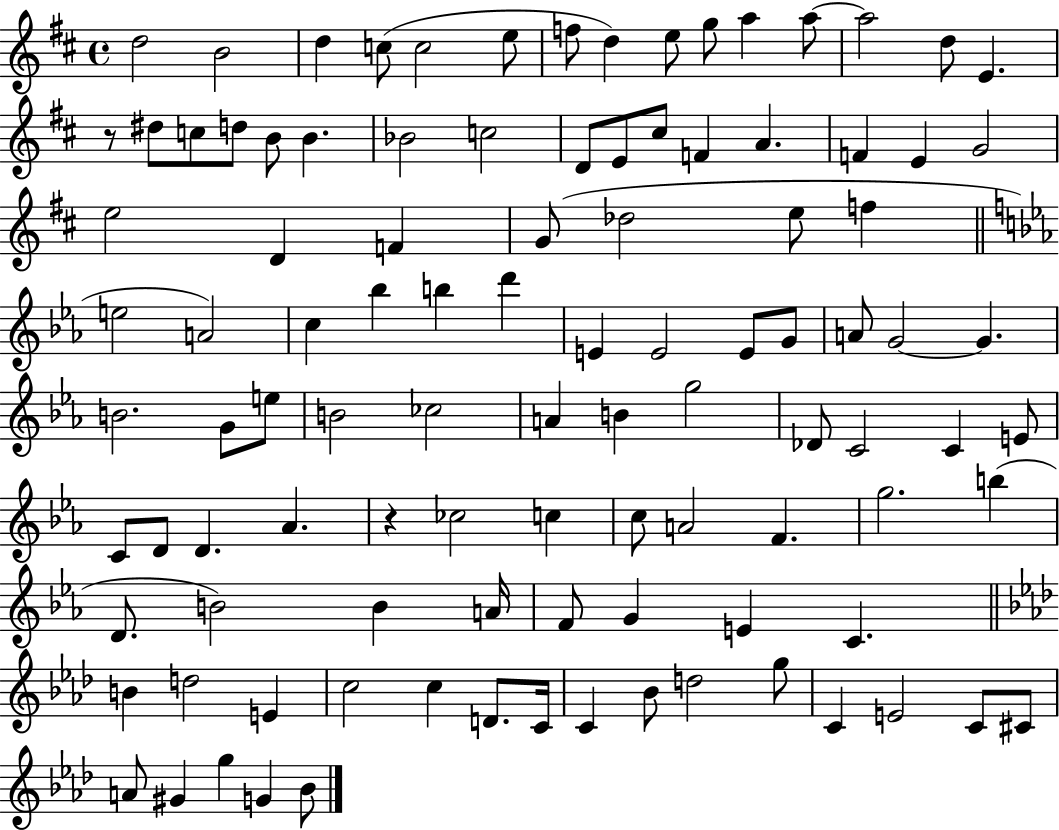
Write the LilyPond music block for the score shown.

{
  \clef treble
  \time 4/4
  \defaultTimeSignature
  \key d \major
  d''2 b'2 | d''4 c''8( c''2 e''8 | f''8 d''4) e''8 g''8 a''4 a''8~ | a''2 d''8 e'4. | \break r8 dis''8 c''8 d''8 b'8 b'4. | bes'2 c''2 | d'8 e'8 cis''8 f'4 a'4. | f'4 e'4 g'2 | \break e''2 d'4 f'4 | g'8( des''2 e''8 f''4 | \bar "||" \break \key c \minor e''2 a'2) | c''4 bes''4 b''4 d'''4 | e'4 e'2 e'8 g'8 | a'8 g'2~ g'4. | \break b'2. g'8 e''8 | b'2 ces''2 | a'4 b'4 g''2 | des'8 c'2 c'4 e'8 | \break c'8 d'8 d'4. aes'4. | r4 ces''2 c''4 | c''8 a'2 f'4. | g''2. b''4( | \break d'8. b'2) b'4 a'16 | f'8 g'4 e'4 c'4. | \bar "||" \break \key aes \major b'4 d''2 e'4 | c''2 c''4 d'8. c'16 | c'4 bes'8 d''2 g''8 | c'4 e'2 c'8 cis'8 | \break a'8 gis'4 g''4 g'4 bes'8 | \bar "|."
}